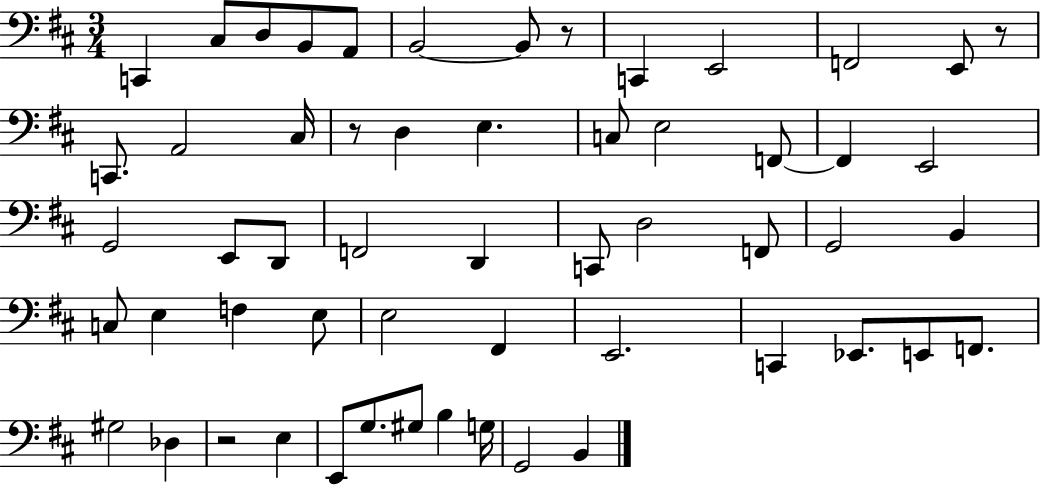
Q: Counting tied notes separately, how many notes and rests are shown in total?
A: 56